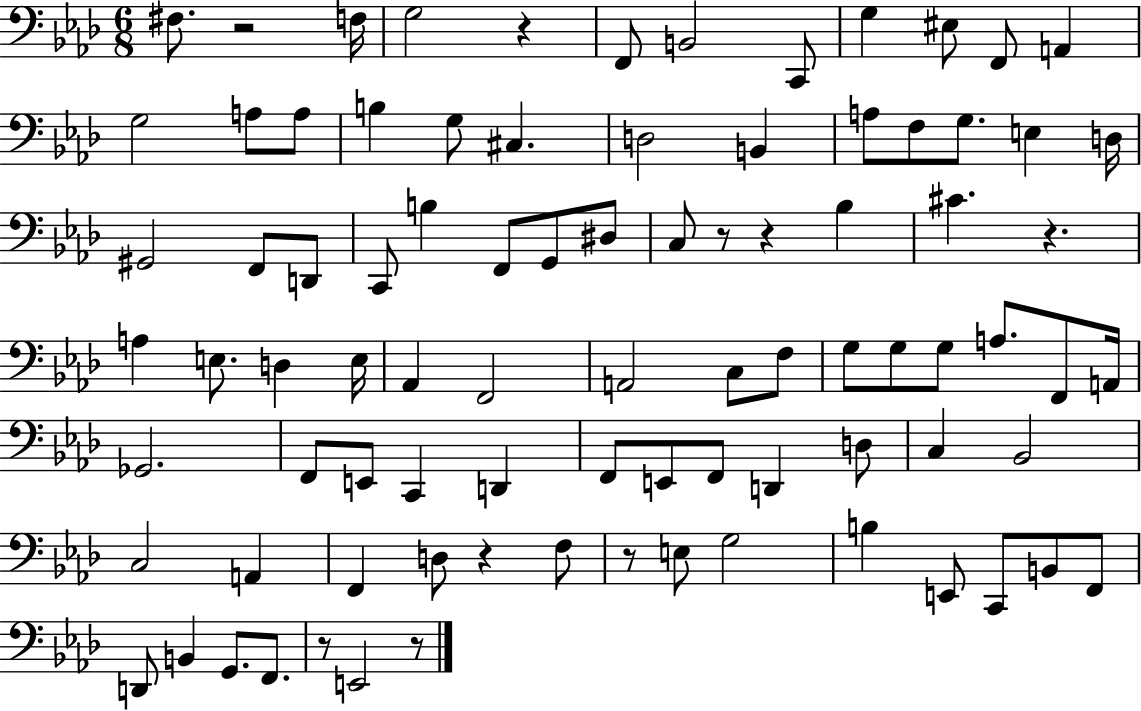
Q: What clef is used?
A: bass